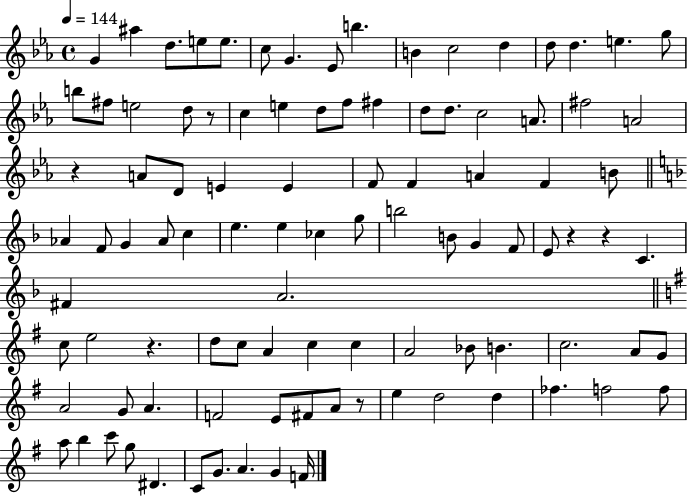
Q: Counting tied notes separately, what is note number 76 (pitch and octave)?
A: F#4